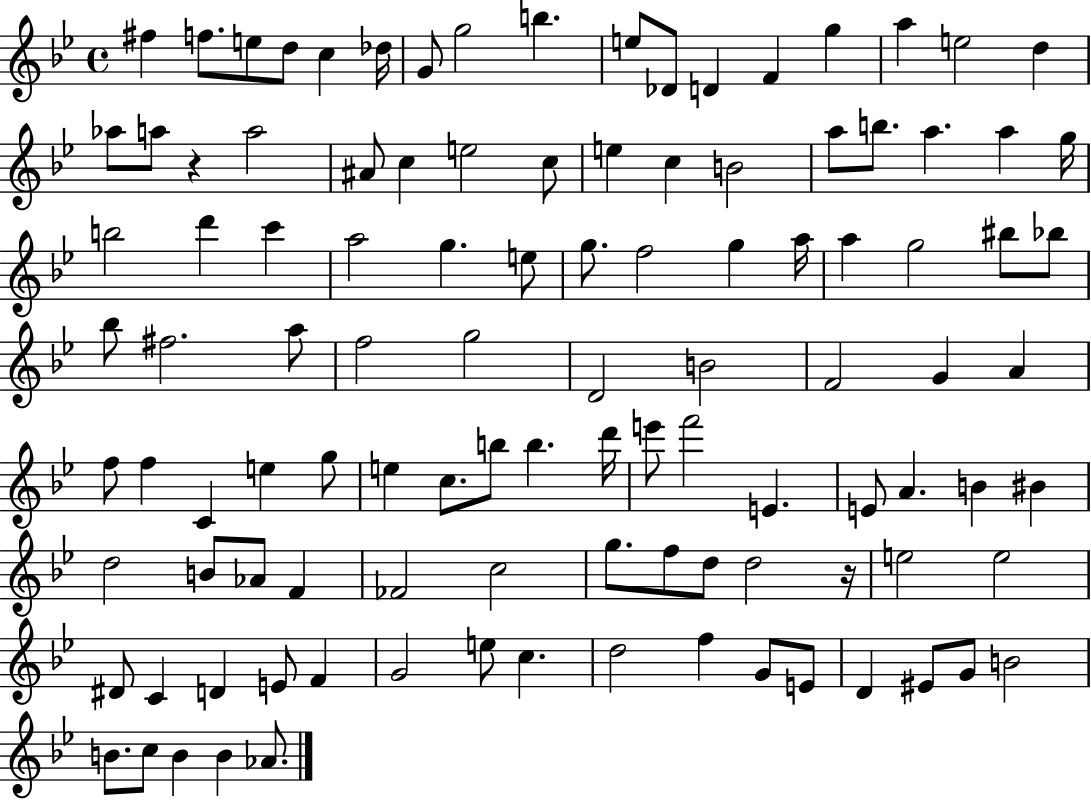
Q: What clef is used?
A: treble